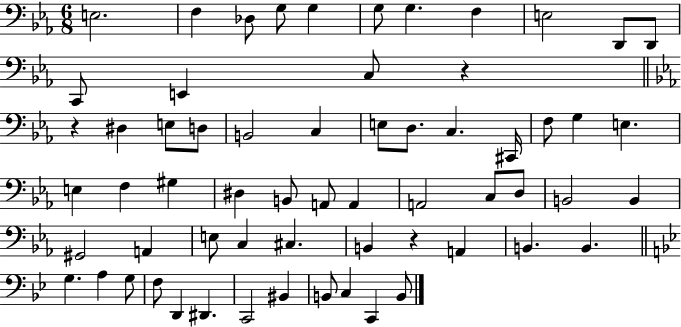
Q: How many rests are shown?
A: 3